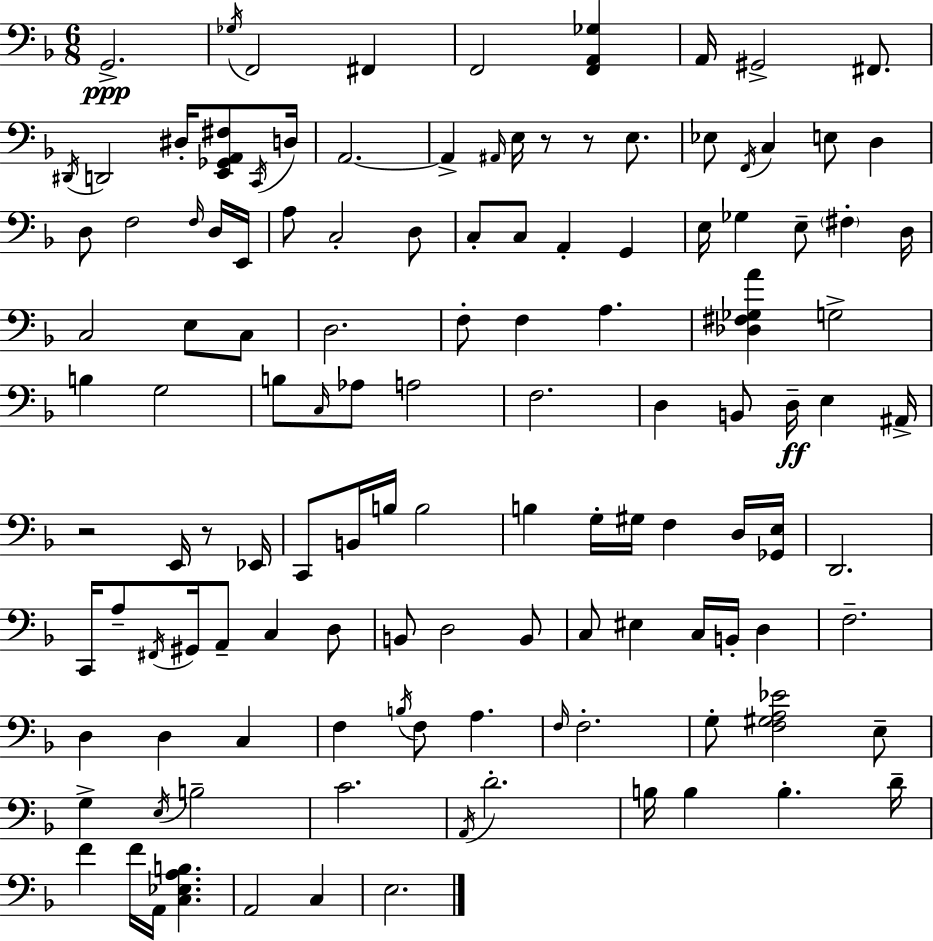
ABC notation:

X:1
T:
M:6/8
L:1/8
K:Dm clef=bass
!ppp!!accent!G,,6 | {/_G,/2} F,,4 ^F,,2 | F,,4 [F,,A,,_G,]2 | A,,/2 !accent!^G,,4 ^F,,3/2 |
{/^D,,/2} =D,,4 .^D,/2 [E,,_G,,A,,^F,] {/C,,/2} =D,/2 | A,,6- | !accent!A,,2 {^A,,/2} E,/2 z z E,3/2 | _E, {/F,,/2} C,2 =E, D,2 |
D, F,4 {F,/2} D,/2 E,,/2 | A, .C,4 D, | .C, C, .A,,2 G,,2 | E,/2 _G,2 !tenuto!E, .^F,2 D,/2 |
C,4 E, C, | D,6 | .F, F,2 A,3 | [_D,^F,_G,A]2 !accent!=G,4 |
=B,2 G,4 | =B, {C,/2} _A, =A,4 | F,6 | D,2 =B,, !ff!!tenuto!D,/2 E,2 !accent!^A,,/2 |
z4 E,,/2 z _E,,/2 | C,, =B,,/2 =B,/2 =B,4 | =B,2 .G,/2 ^G,/2 F,2 D,/2 [_G,,E,]/2 | D,,6 |
C,,/2 !tenuto!A, {/^F,,/2} ^G,,/2 !tenuto!A,, C,2 D, | =B,, D,4 =B,, | C, ^E,2 C,/2 .=B,,/2 D,2 | !tenuto!F,6 |
D,2 D,2 C,2 | F,2 {/=B,/2} F, A,3 | {F,/2} .F,6 | .G, [F,^G,A,_E]4 !tenuto!=E, |
!accent!G,2 {/E,/2} !tenuto!=B,4 | C6 | {/A,,/2} .D6 | =B,/2 =B,2 .=B,3 !tenuto!D/2 |
F2 F/2 A,,/2 [C,_E,A,=B,]3 | A,,4 C,2 | E,6 |]